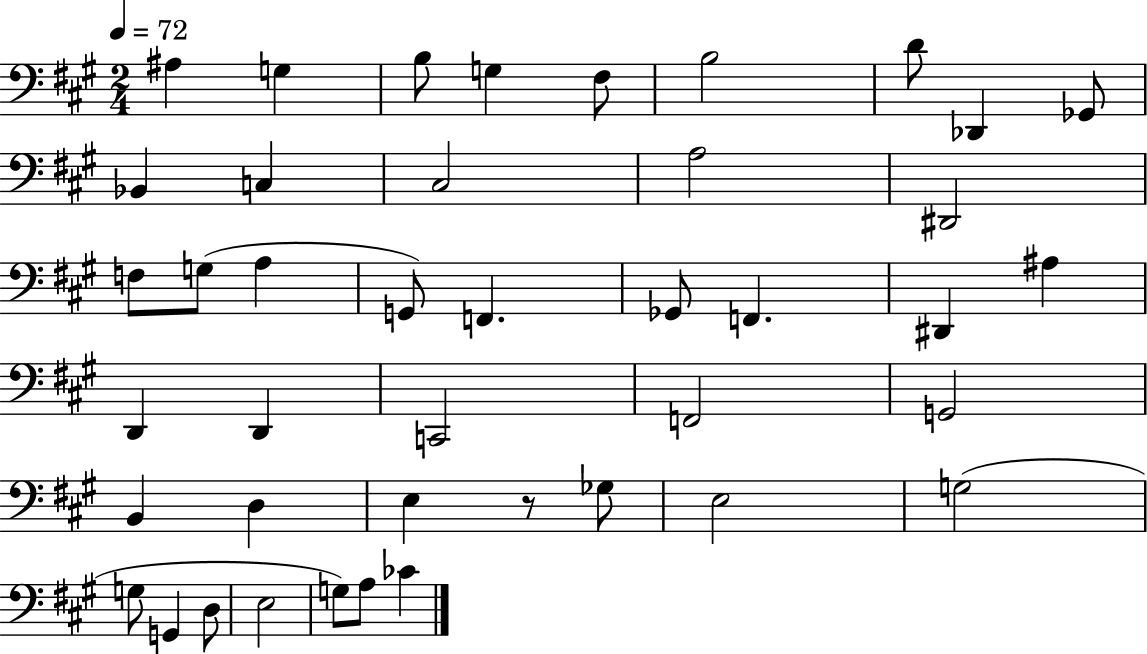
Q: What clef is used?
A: bass